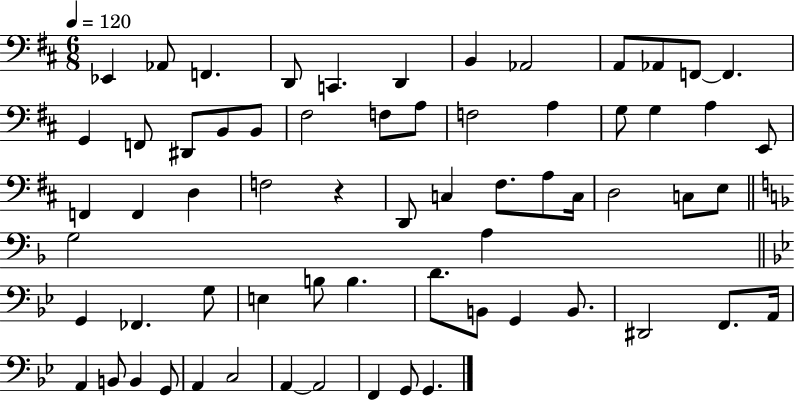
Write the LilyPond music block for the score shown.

{
  \clef bass
  \numericTimeSignature
  \time 6/8
  \key d \major
  \tempo 4 = 120
  ees,4 aes,8 f,4. | d,8 c,4. d,4 | b,4 aes,2 | a,8 aes,8 f,8~ f,4. | \break g,4 f,8 dis,8 b,8 b,8 | fis2 f8 a8 | f2 a4 | g8 g4 a4 e,8 | \break f,4 f,4 d4 | f2 r4 | d,8 c4 fis8. a8 c16 | d2 c8 e8 | \break \bar "||" \break \key f \major g2 a4 | \bar "||" \break \key g \minor g,4 fes,4. g8 | e4 b8 b4. | d'8. b,8 g,4 b,8. | dis,2 f,8. a,16 | \break a,4 b,8 b,4 g,8 | a,4 c2 | a,4~ a,2 | f,4 g,8 g,4. | \break \bar "|."
}